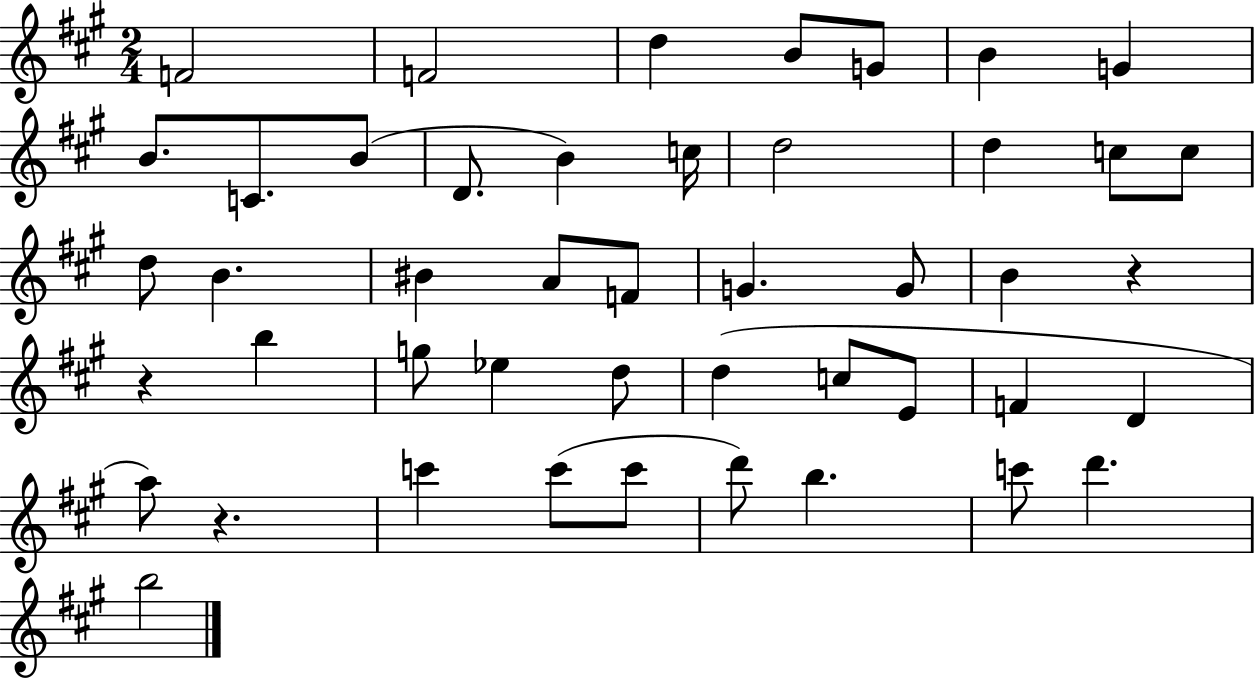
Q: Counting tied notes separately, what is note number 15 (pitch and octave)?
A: D5